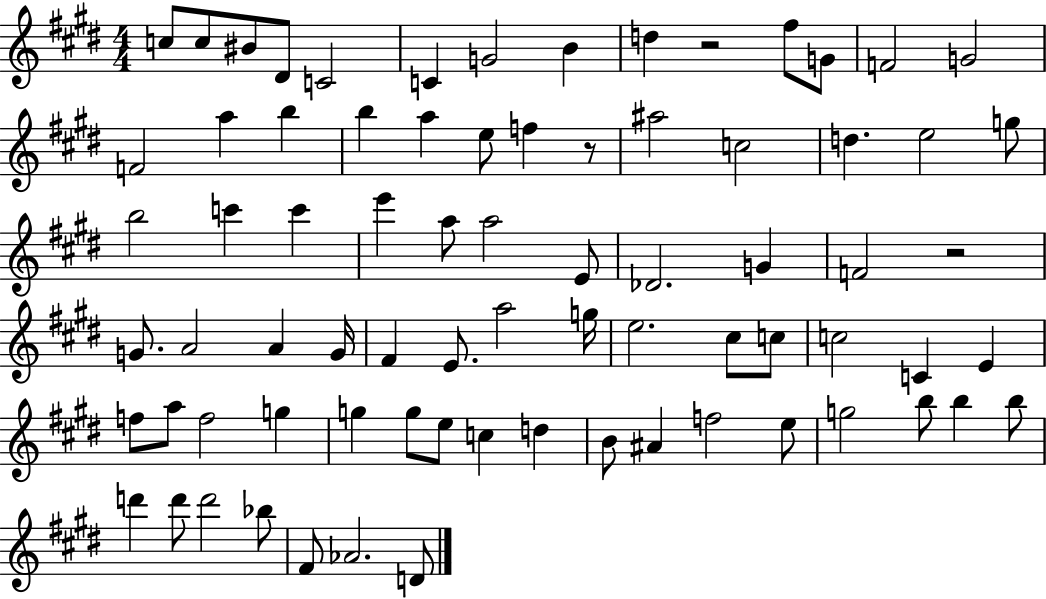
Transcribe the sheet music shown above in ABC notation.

X:1
T:
M:4/4
L:1/8
K:E
=c =c ^B D =C4 | =C2 =G4 B2 | =d2 z4 f =G | =F4 =G4 |
=F4 a2 b2 | b2 a2 e =f2 z | ^a4 =c4 | =d3 e4 =g |
b4 =c'2 =c'2 | e'2 a a4 E | _D6 =G2 | =F4 z4 |
=G3/2 A4 A2 =G/2 | F2 E3/2 a4 =g/2 | e6 c =c | =c4 =C2 E2 |
=f a =f4 =g2 | =g2 =g e =c2 =d2 | B ^A2 =f4 e | =g4 b b2 b |
=d'2 =d' =d'4 _b | F _A6 =D |]